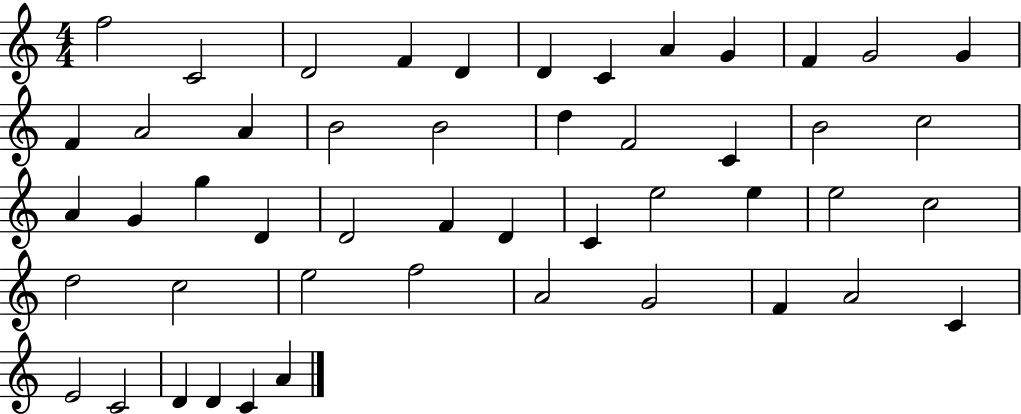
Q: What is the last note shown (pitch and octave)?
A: A4